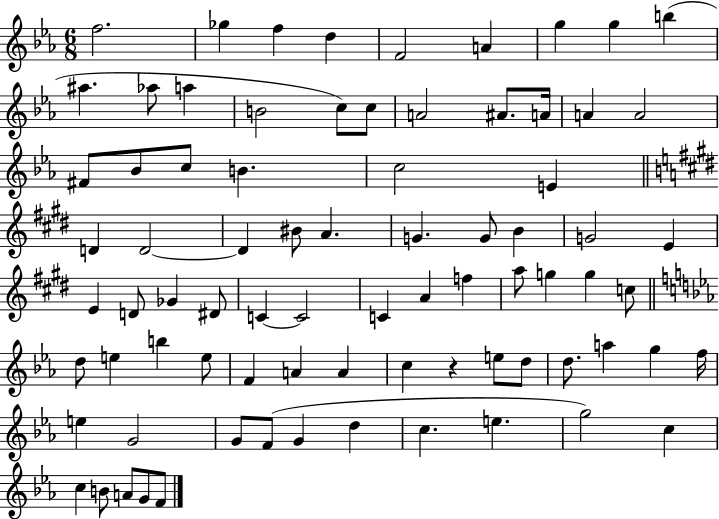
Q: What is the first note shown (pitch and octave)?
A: F5